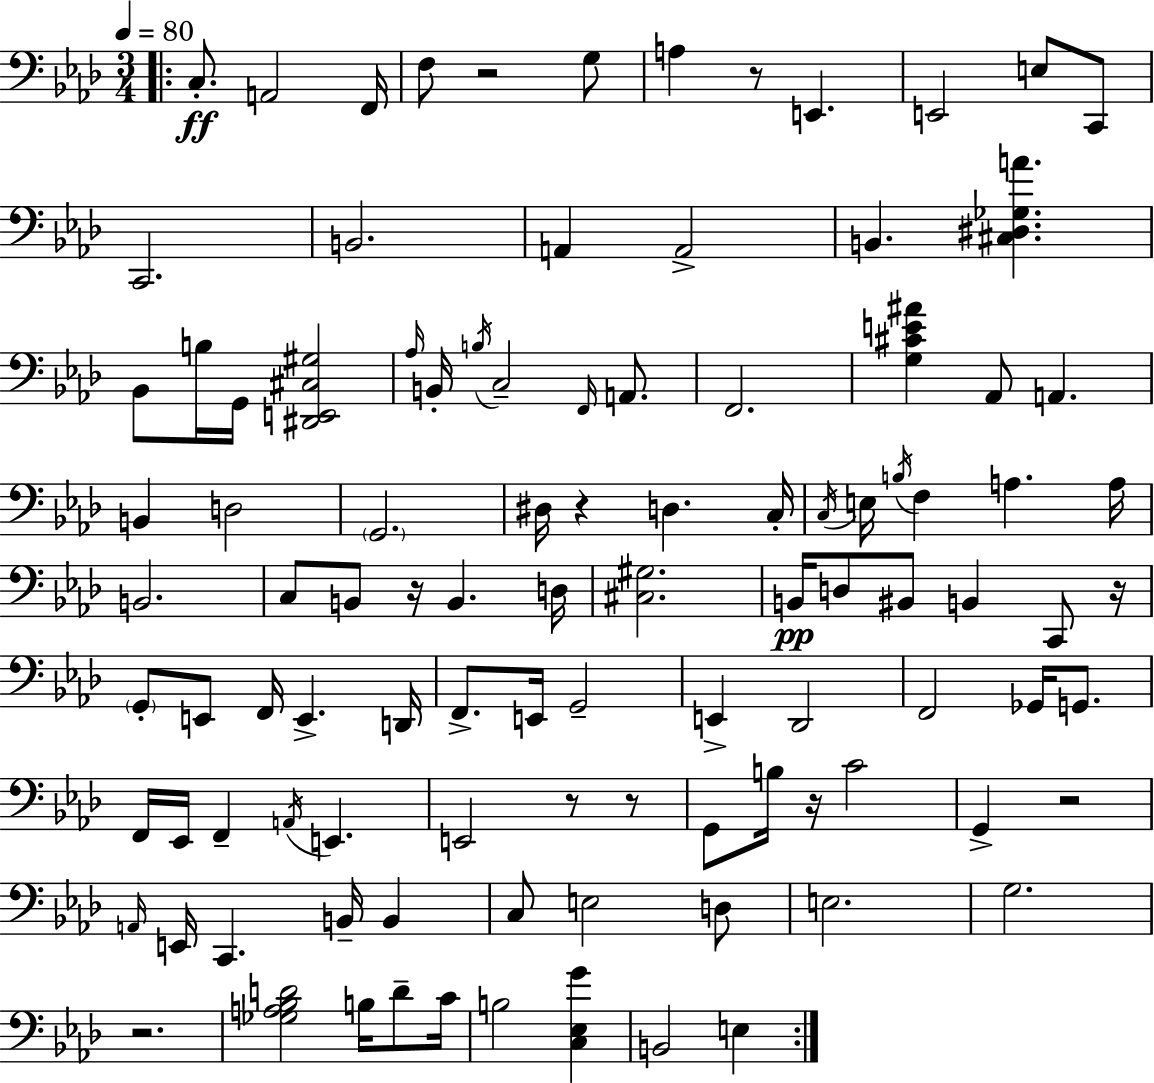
X:1
T:
M:3/4
L:1/8
Q:1/4=80
K:Fm clef=bass
|: !ff!.C,3/2 =A,,4 F,,/2 | F, z4 G, | =A,2 z =E,,3 | =E,,4 =E, C,, |
C,,6 | =B,,6 | =A,,2 !accent!=A,,4 | =B,,3 [^C,^D,_G,=A]3 |
B,, =B,/2 G,,/2 [^D,,=E,,^C,^G,]4 | {A,/2} .=B,,/2 {/=B,/2} !tenuto!C,4 {F,,/2} =A,,3/2 | F,,6 | [G,^C=E^A]2 _A,, =A,,3 |
=B,,2 =D,4 | G,,6 | ^D,/2 z2 =D,3 .C,/2 | {/C,/2} =E,/2 {/=B,/2} F,2 =A,3 =A,/2 |
=B,,6 | C, =B,, z/2 =B,,3 =D,/2 | [^C,^G,]6 | !pp!=B,,/2 =D, ^B,, =B,,2 C,, z/2 |
.G,, =E,, F,,/2 !accent!=E,,3 =D,,/2 | !accent!F,,3/2 =E,,/2 !tenuto!G,,4 | !accent!=E,,2 D,,4 | F,,4 _G,,/2 =G,,3/2 |
F,,/2 E,,/2 !tenuto!F,,2 {/=A,,/2} =E,,3 | =E,,4 z z | G,, =B,/2 z/2 C4 | !accent!G,,2 z4 |
{=A,,/2} =E,,/2 C,,3 !tenuto!=B,,/2 =B,,2 | C, =E,4 =D, | =E,6 | G,6 |
z6 | [_G,=A,B,=D]4 =B,/2 !tenuto!=D C/2 | =B,4 [C,E,G]2 | =B,,4 =E,2 :|